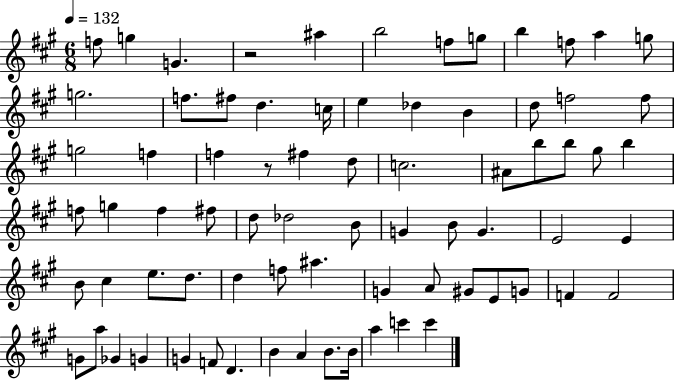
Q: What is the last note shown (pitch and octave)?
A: C6